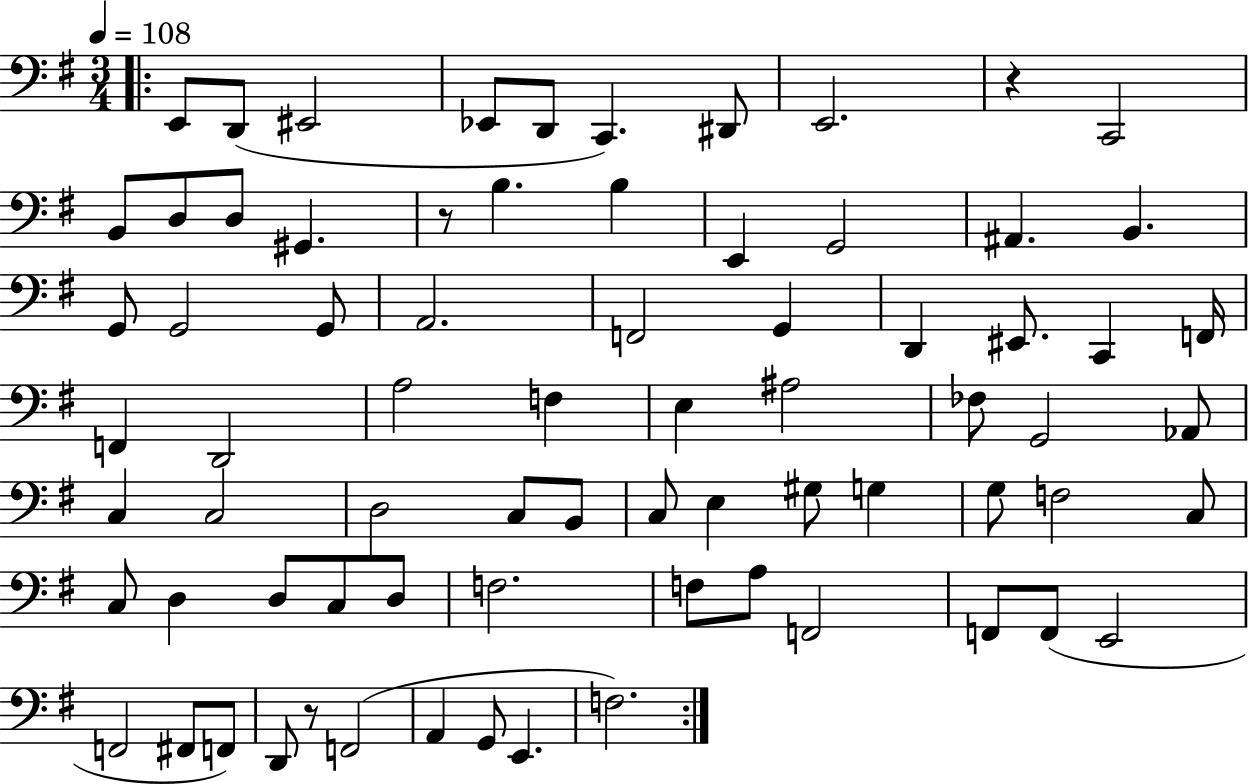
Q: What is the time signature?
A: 3/4